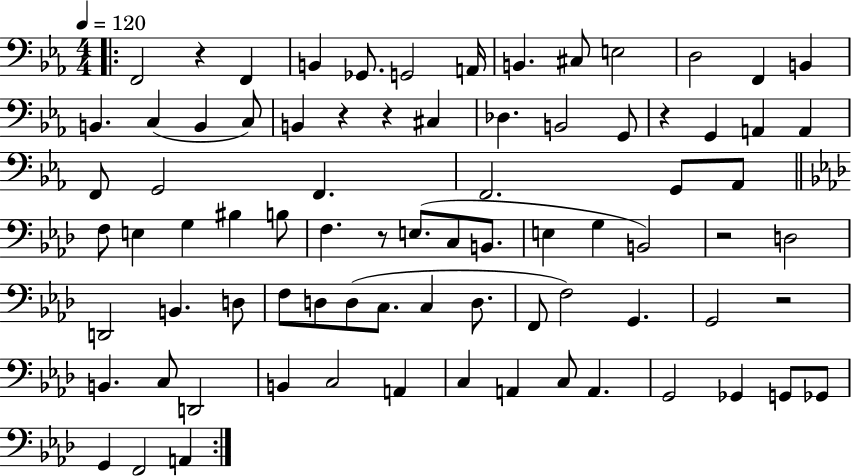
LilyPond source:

{
  \clef bass
  \numericTimeSignature
  \time 4/4
  \key ees \major
  \tempo 4 = 120
  \repeat volta 2 { \bar ".|:" f,2 r4 f,4 | b,4 ges,8. g,2 a,16 | b,4. cis8 e2 | d2 f,4 b,4 | \break b,4. c4( b,4 c8) | b,4 r4 r4 cis4 | des4. b,2 g,8 | r4 g,4 a,4 a,4 | \break f,8 g,2 f,4. | f,2. g,8 aes,8 | \bar "||" \break \key aes \major f8 e4 g4 bis4 b8 | f4. r8 e8.( c8 b,8. | e4 g4 b,2) | r2 d2 | \break d,2 b,4. d8 | f8 d8 d8( c8. c4 d8. | f,8 f2) g,4. | g,2 r2 | \break b,4. c8 d,2 | b,4 c2 a,4 | c4 a,4 c8 a,4. | g,2 ges,4 g,8 ges,8 | \break g,4 f,2 a,4 | }
}